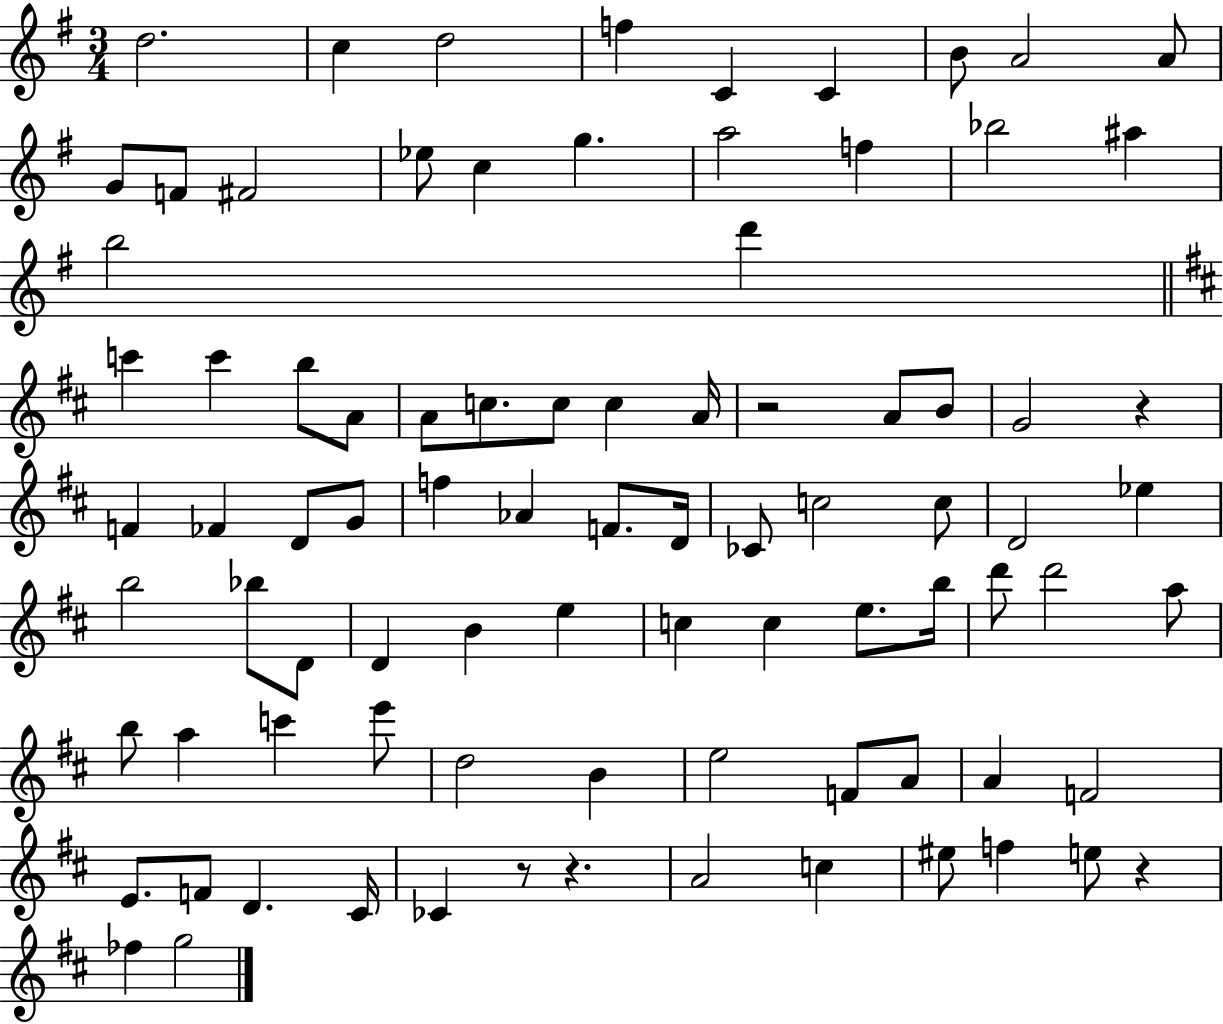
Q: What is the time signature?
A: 3/4